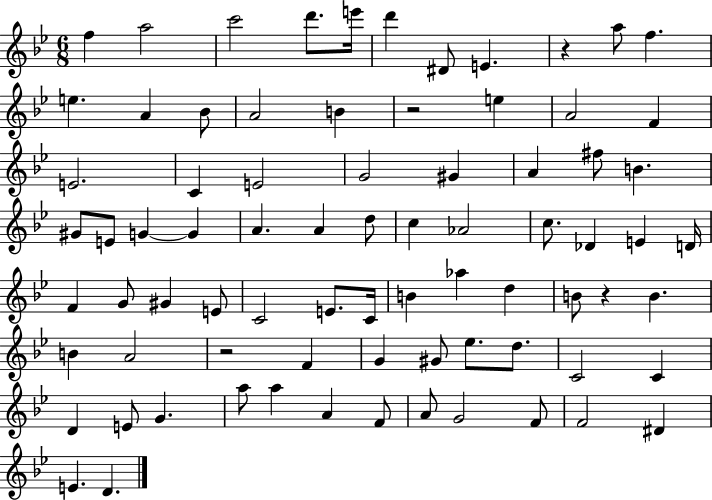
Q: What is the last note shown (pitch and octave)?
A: D4